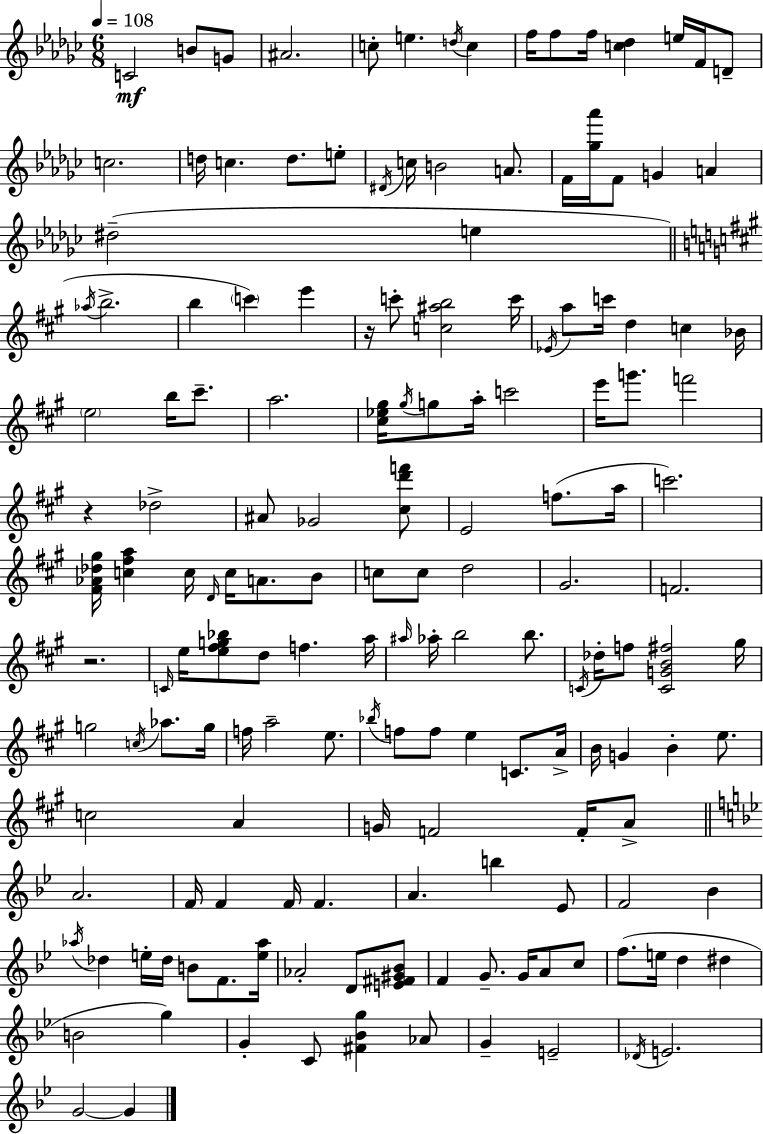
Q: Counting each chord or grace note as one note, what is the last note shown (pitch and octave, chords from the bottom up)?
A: G4